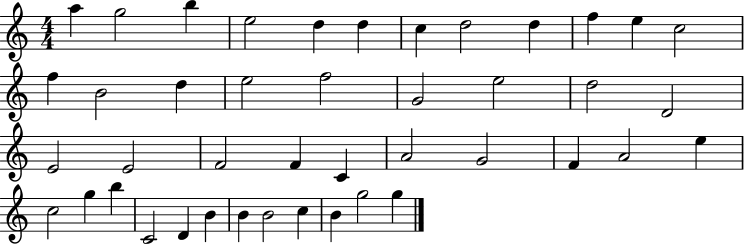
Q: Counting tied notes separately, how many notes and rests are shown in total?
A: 43